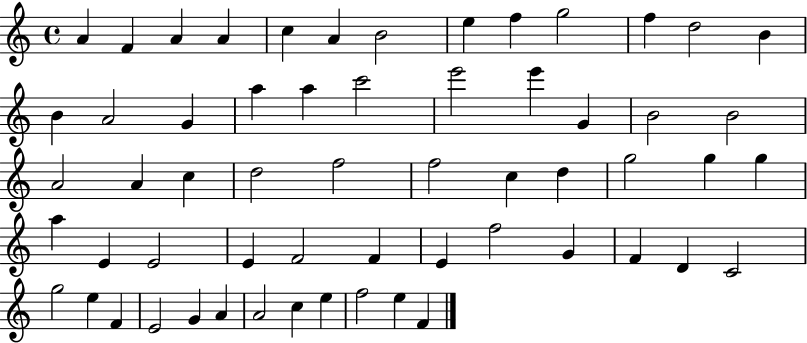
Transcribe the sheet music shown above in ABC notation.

X:1
T:
M:C
L:1/8
K:C
A2 F2 A2 A2 | c2 A2 B4 | e2 f2 g4 | f2 d4 B2 |
B2 A4 G2 | a2 a2 c'4 | e'4 e'2 G2 | B4 B4 |
A4 A2 c2 | d4 f4 | f4 c2 d2 | g4 g2 g2 |
a2 E2 E4 | E2 F4 F2 | E2 f4 G2 | F2 D2 C4 |
g4 e2 F2 | E4 G2 A2 | A4 c2 e2 | f4 e2 F2 |]